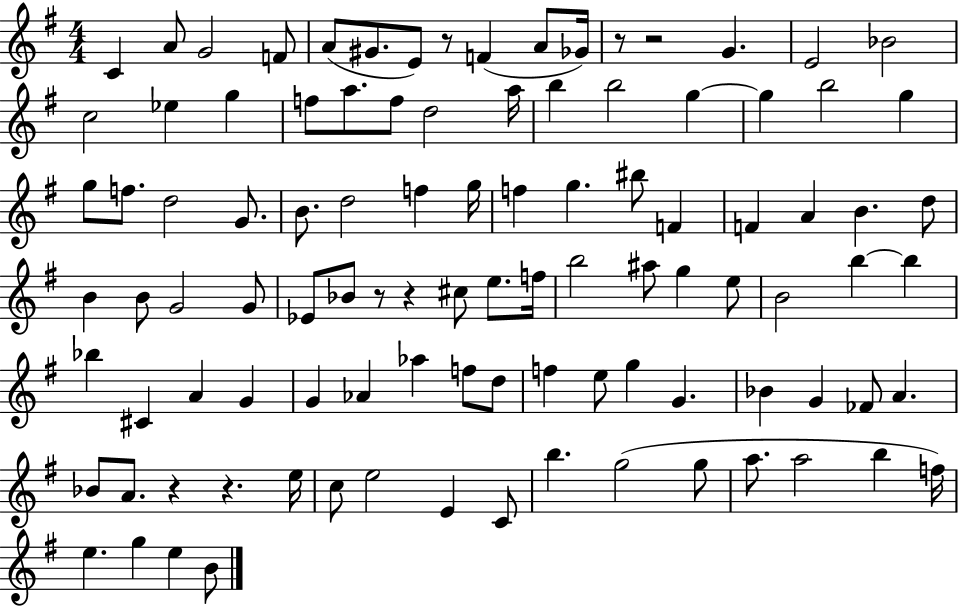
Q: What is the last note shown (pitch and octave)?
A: B4